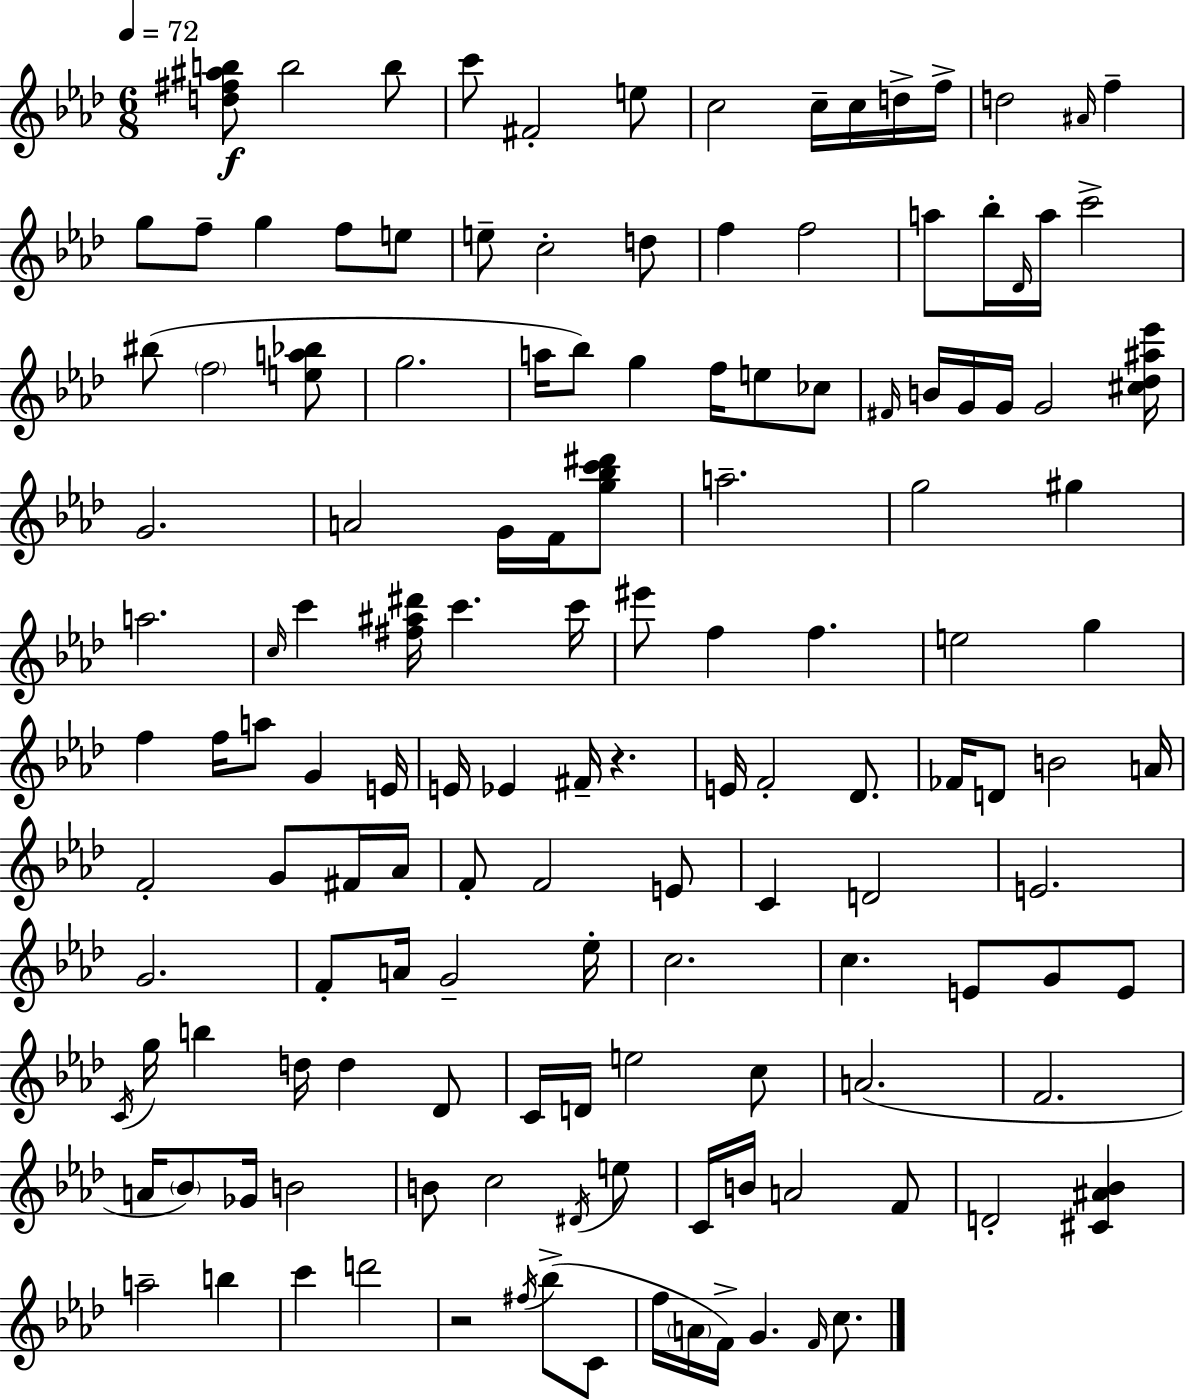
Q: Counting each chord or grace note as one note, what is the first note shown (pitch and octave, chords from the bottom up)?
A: [D5,F#5,A#5,B5]